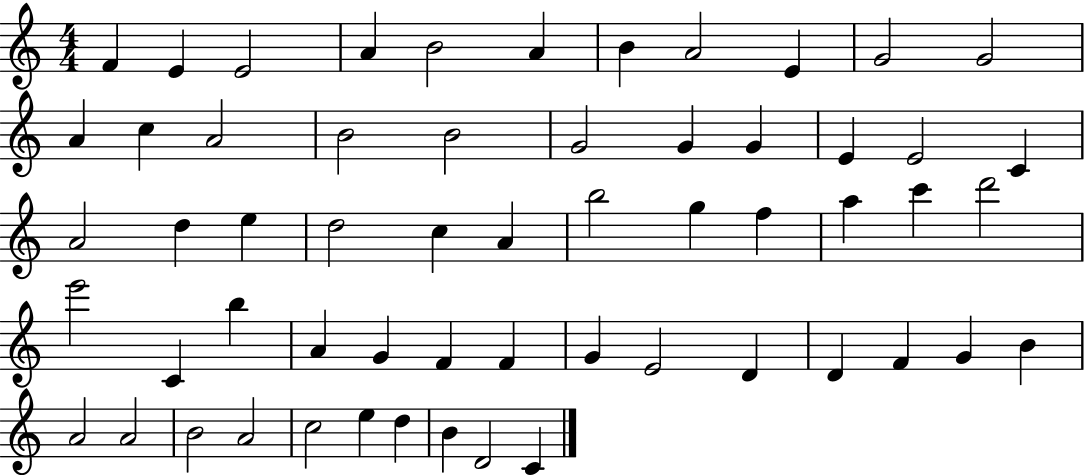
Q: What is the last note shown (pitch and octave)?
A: C4